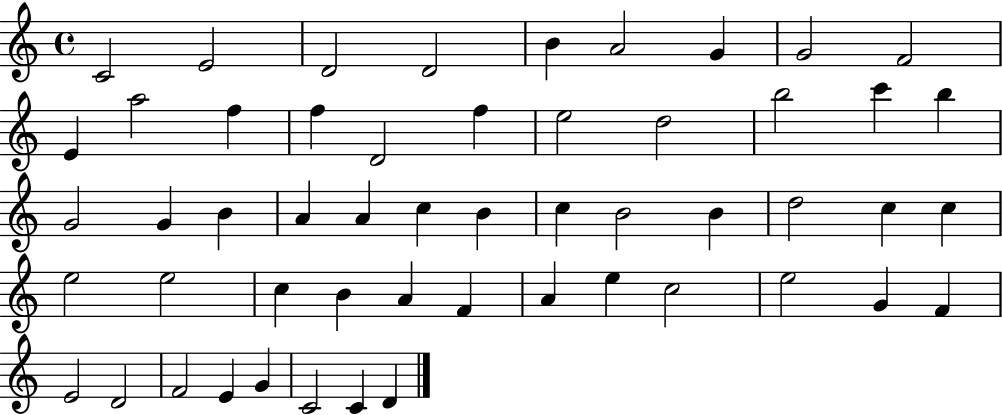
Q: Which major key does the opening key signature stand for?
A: C major